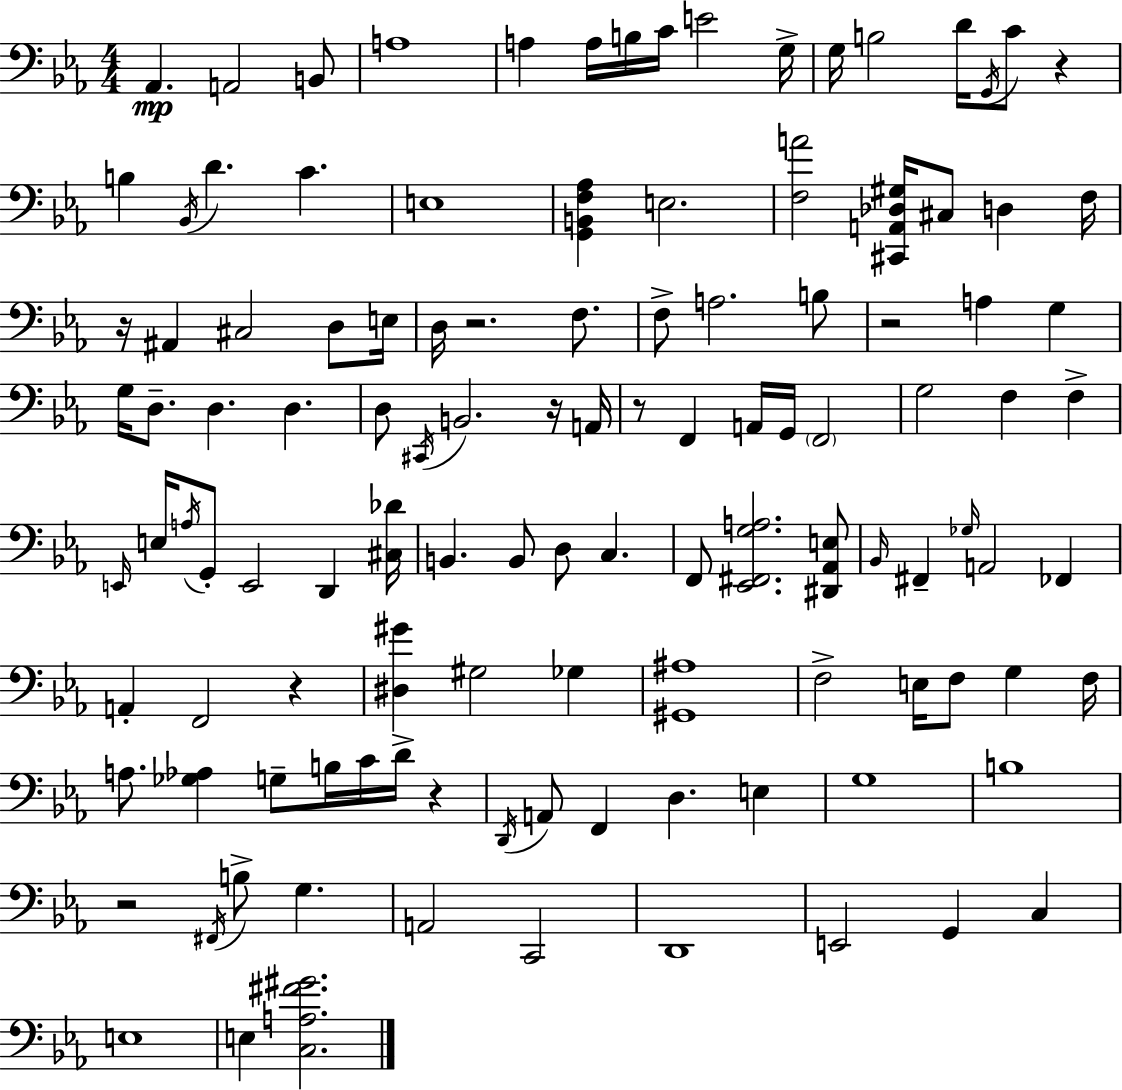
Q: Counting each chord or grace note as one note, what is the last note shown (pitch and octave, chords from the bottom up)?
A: [C3,A3,F#4,G#4]